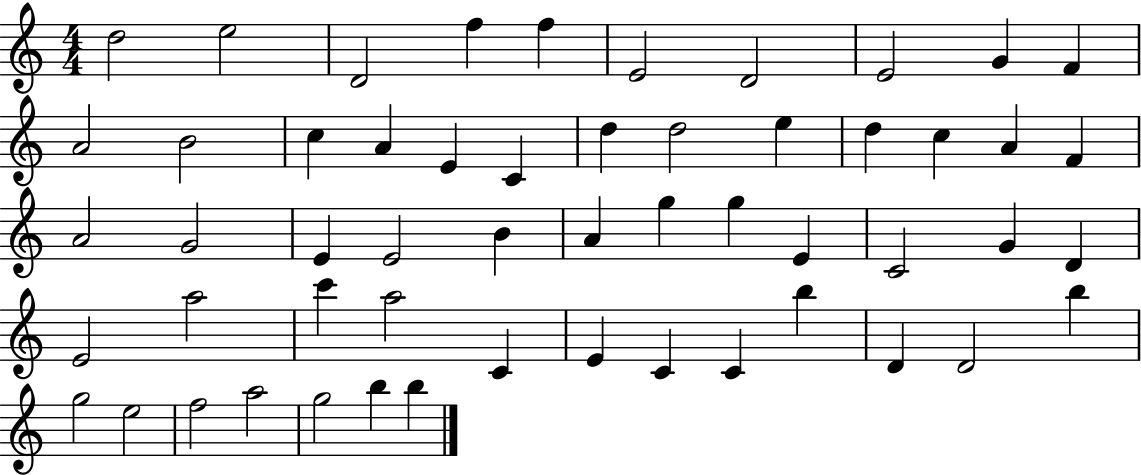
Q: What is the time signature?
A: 4/4